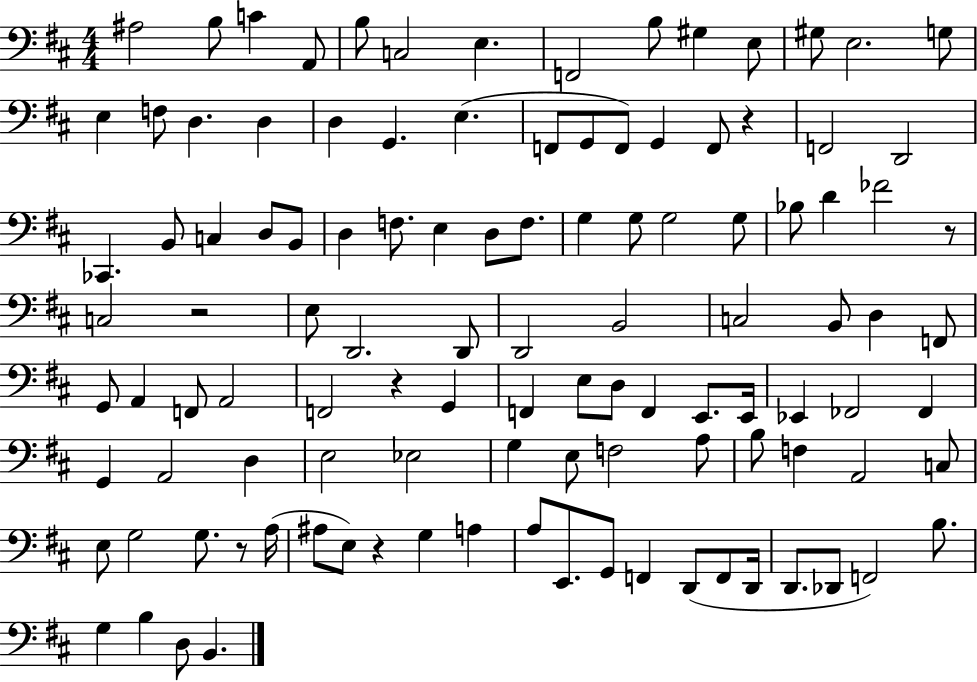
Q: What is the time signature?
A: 4/4